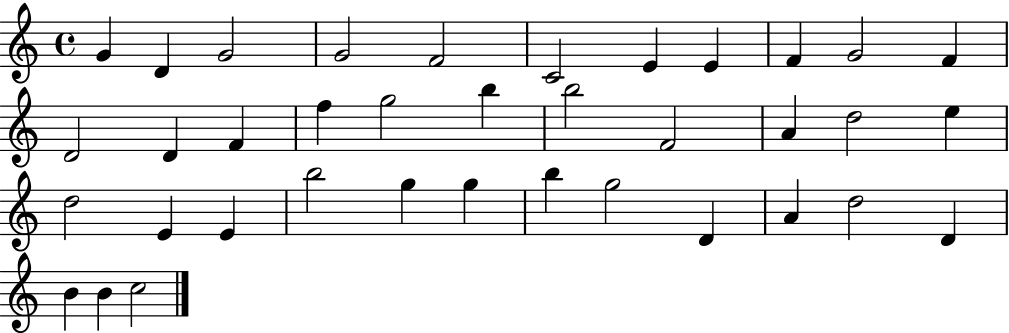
G4/q D4/q G4/h G4/h F4/h C4/h E4/q E4/q F4/q G4/h F4/q D4/h D4/q F4/q F5/q G5/h B5/q B5/h F4/h A4/q D5/h E5/q D5/h E4/q E4/q B5/h G5/q G5/q B5/q G5/h D4/q A4/q D5/h D4/q B4/q B4/q C5/h